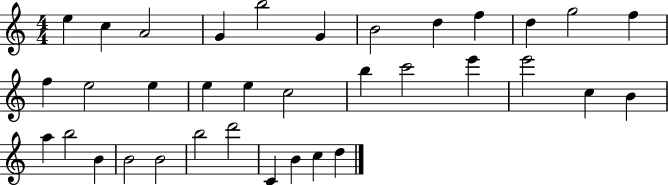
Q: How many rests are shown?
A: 0